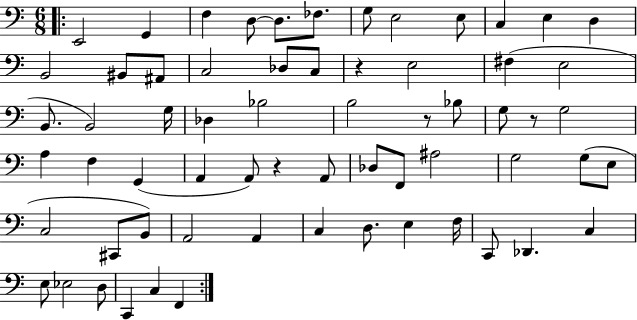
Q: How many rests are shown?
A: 4